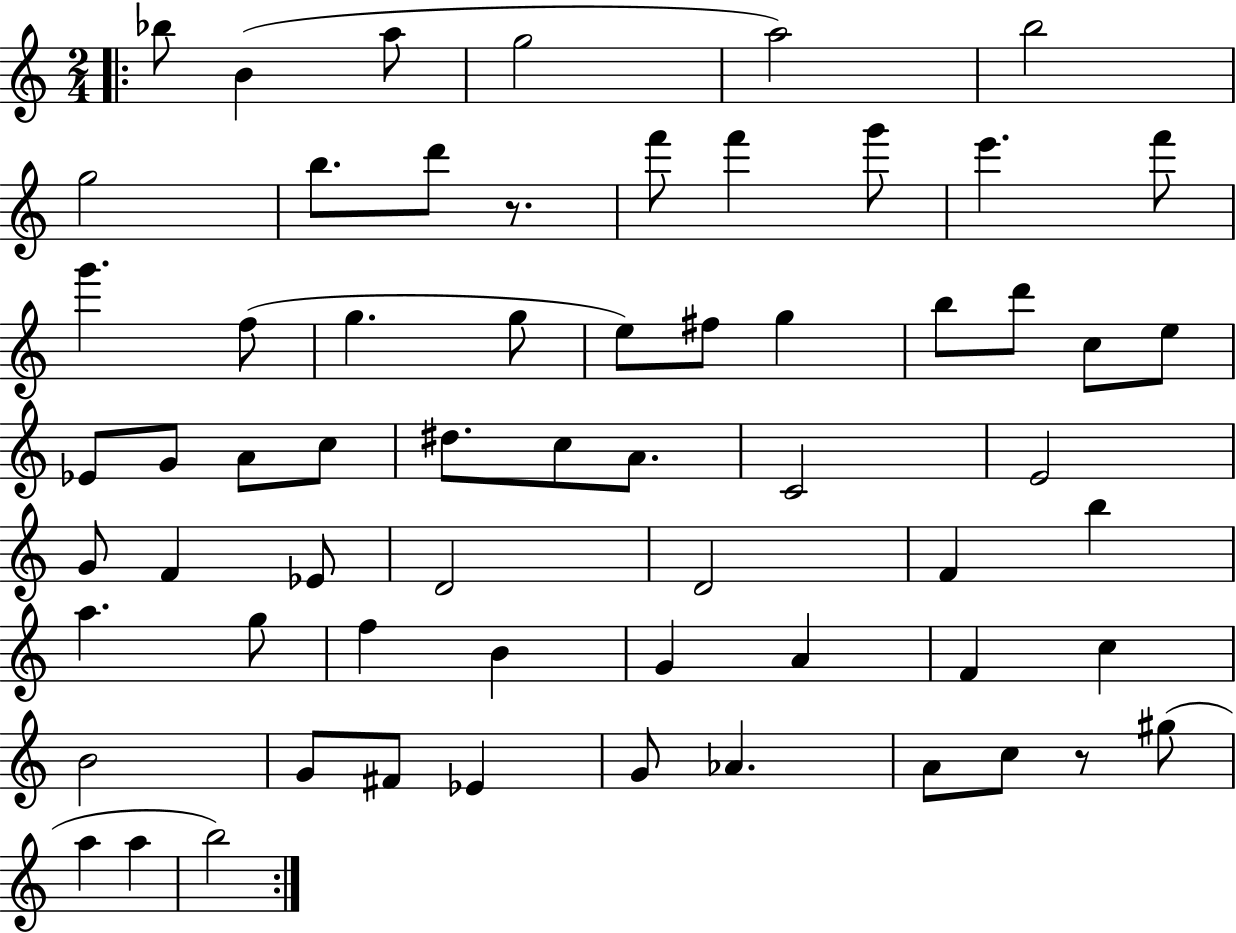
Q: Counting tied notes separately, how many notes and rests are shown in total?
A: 63